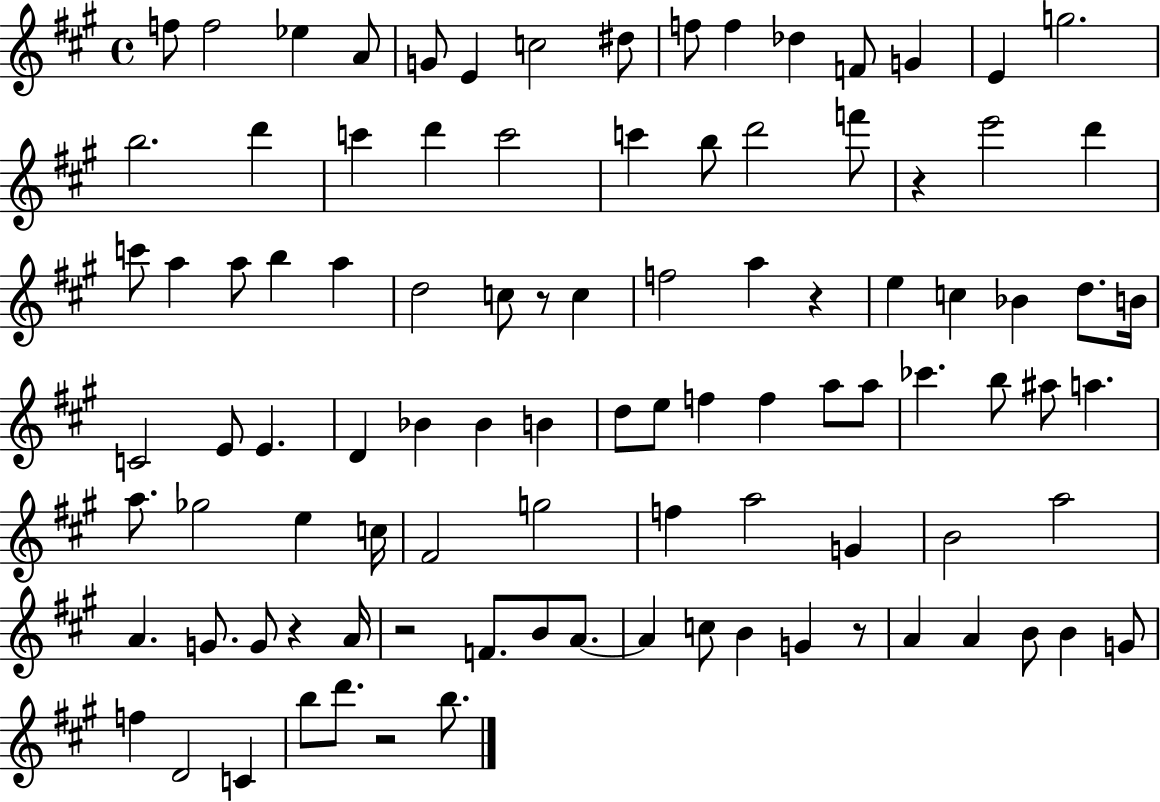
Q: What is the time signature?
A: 4/4